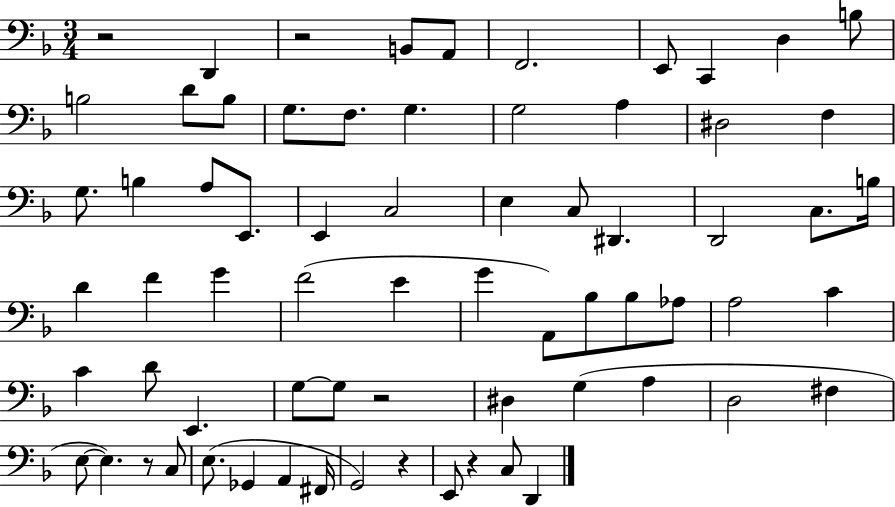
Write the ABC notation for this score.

X:1
T:
M:3/4
L:1/8
K:F clef=bass
z4 D,,2 | z4 =B,, A,, | F,,6 | E,, C,,2 D,2 =B, |
=B,4 D =B, | G,3/2 F,3/2 G,3 | G,4 A,2 | ^D,4 F,2 |
G,3/2 =B,2 A, E,,3/2 | E,,2 C,4 | E,2 C, ^D,,3 | D,,4 C,3/2 =B,/2 |
D2 F2 G2 | (F4 E2 | G2 A,,) B, B, _A, | A,4 C2 |
C2 D E,,3 | G,- G, z4 | ^D,2 (G,2 A,2 | D,4 ^F,2 |
E,- E,3) z C, | (E,3/2 _G,,2 A,,2 ^F,,/2 | G,,4) z2 | E,, z2 C, D,,2 |]